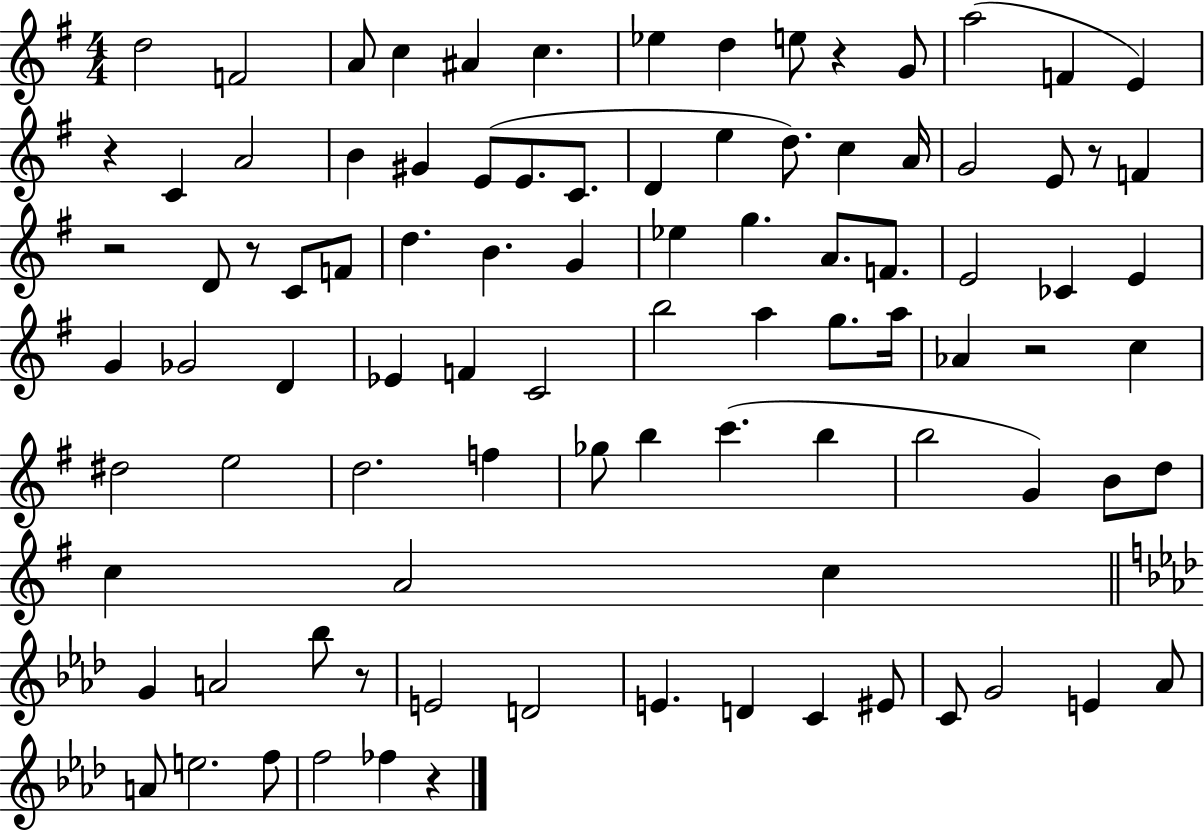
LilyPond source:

{
  \clef treble
  \numericTimeSignature
  \time 4/4
  \key g \major
  d''2 f'2 | a'8 c''4 ais'4 c''4. | ees''4 d''4 e''8 r4 g'8 | a''2( f'4 e'4) | \break r4 c'4 a'2 | b'4 gis'4 e'8( e'8. c'8. | d'4 e''4 d''8.) c''4 a'16 | g'2 e'8 r8 f'4 | \break r2 d'8 r8 c'8 f'8 | d''4. b'4. g'4 | ees''4 g''4. a'8. f'8. | e'2 ces'4 e'4 | \break g'4 ges'2 d'4 | ees'4 f'4 c'2 | b''2 a''4 g''8. a''16 | aes'4 r2 c''4 | \break dis''2 e''2 | d''2. f''4 | ges''8 b''4 c'''4.( b''4 | b''2 g'4) b'8 d''8 | \break c''4 a'2 c''4 | \bar "||" \break \key aes \major g'4 a'2 bes''8 r8 | e'2 d'2 | e'4. d'4 c'4 eis'8 | c'8 g'2 e'4 aes'8 | \break a'8 e''2. f''8 | f''2 fes''4 r4 | \bar "|."
}